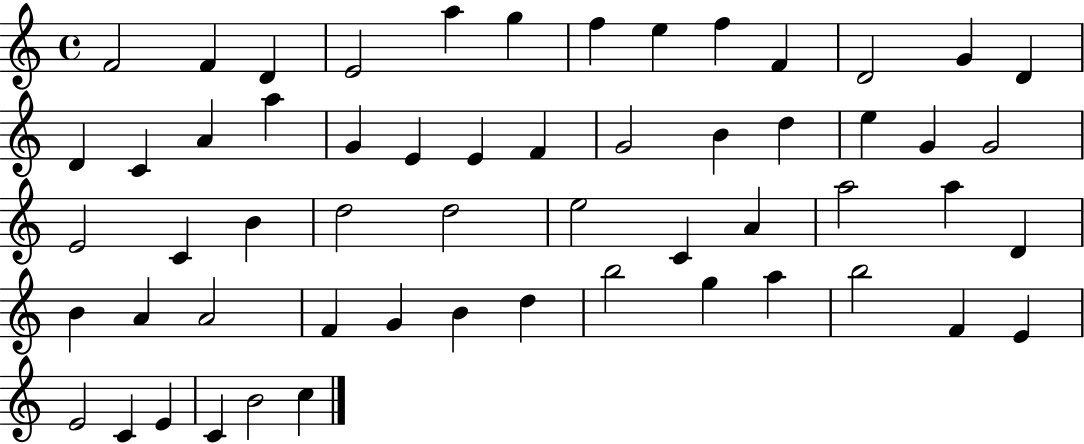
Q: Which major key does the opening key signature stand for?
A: C major